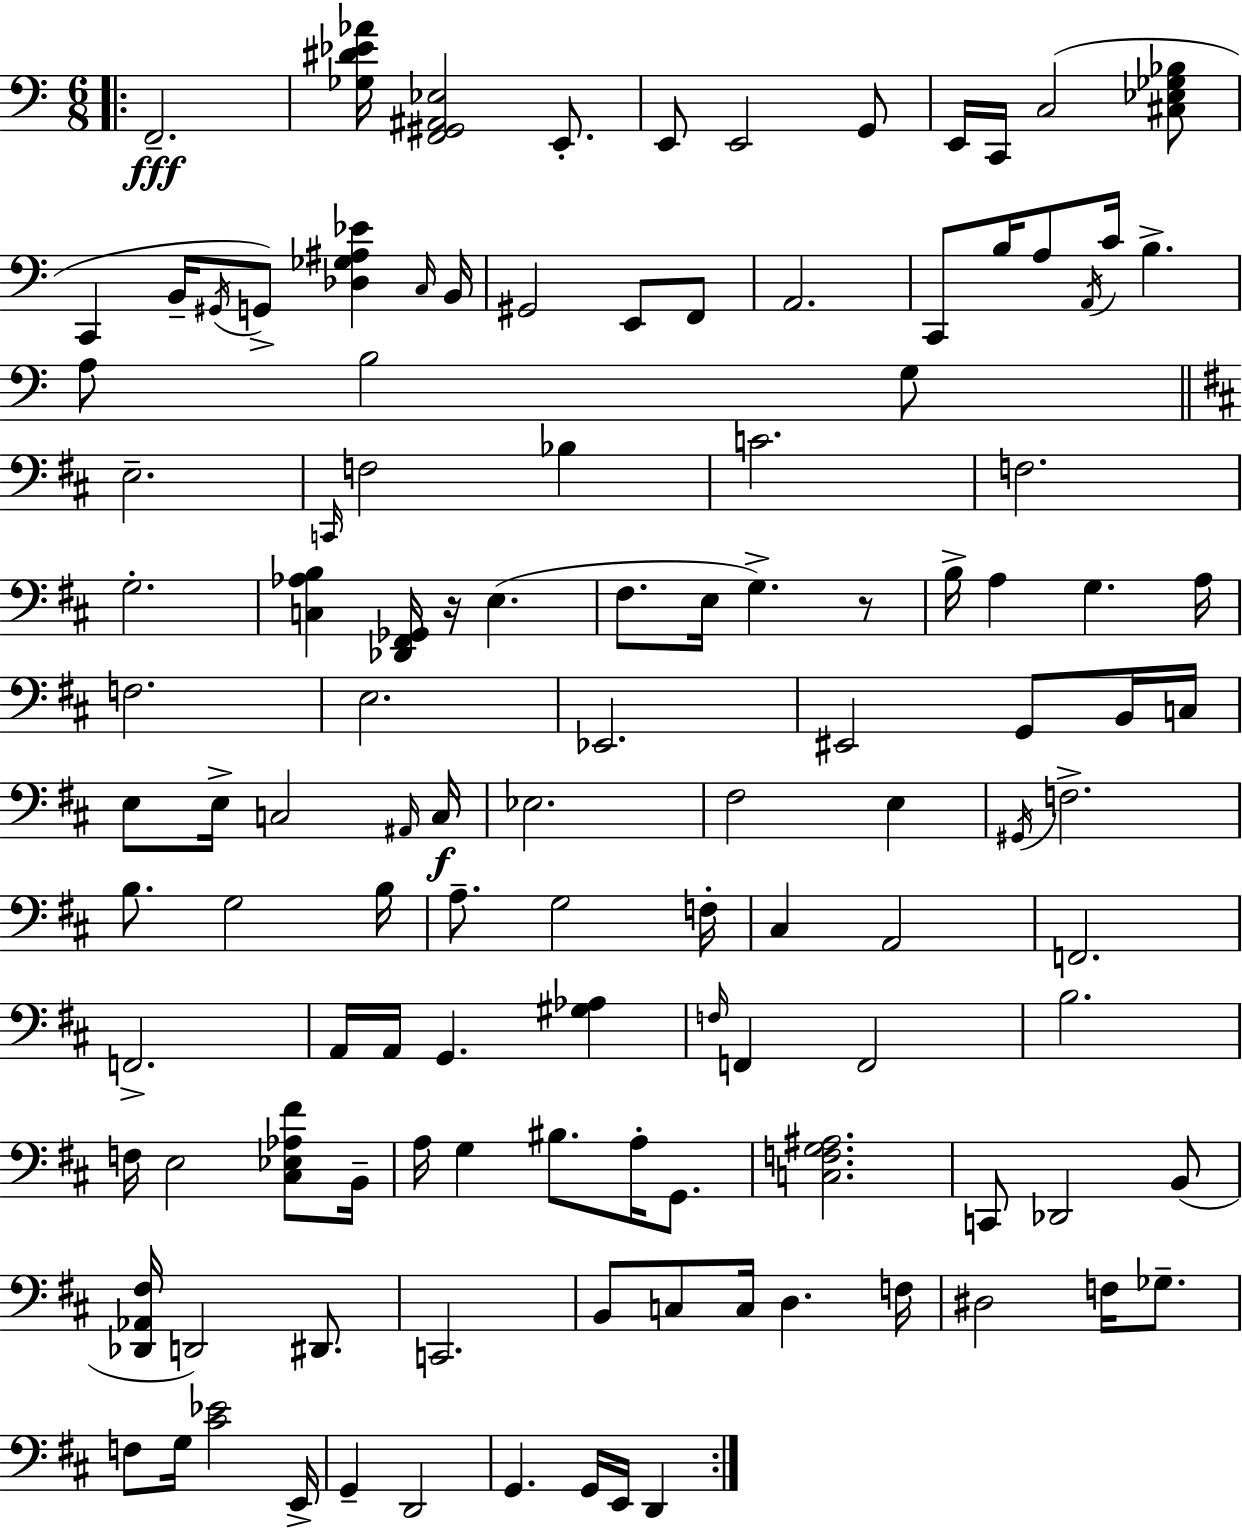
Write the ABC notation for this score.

X:1
T:
M:6/8
L:1/8
K:C clef=bass
|: !fff!!tenuto!F,,6 | [_G,^D_E_A]/2 [F,,^G,,^A,,_E,]4 .=E,,3/2 | E,, E,,4 G,, | E,,/2 C,,/2 (C,4 [^C,_E,_G,_B,] |
C,,2 !tenuto!B,,/2 {/^G,,/2} !accent!=G,,) [_D,_G,^A,_E]2 {C,/2} B,,/2 | ^G,,4 E,, F,, | A,,6 | C,, B,/2 A, {/A,,/2} C/2 !accent!B,3 |
A, B,4 G, ||
K:D clef=bass
!tenuto!E,6 | {=C,,/2} =F,4 _B,2 | =C6 | =F,6 |
.G,6 | [=C,_A,B,]2 [_D,,F,,_G,,]/2 z/2 (E,3 | F,3/2 E,/2 !accent!G,3) z | !accent!B,/2 A,2 G,3 A,/2 |
=F,6 | E,6 | _E,,6 | ^E,,4 G,, B,,/2 =C,/2 |
E, !accent!E,/2 =C,4 {^A,,/2} !f!=C,/2 | _E,6 | F,4 E,2 | {/^G,,/2} !accent!=F,6 |
B,3/2 G,4 B,/2 | !tenuto!A,3/2 G,4 .=F,/2 | C,2 A,,4 | =F,,6 |
!accent!=F,,6 | A,,/2 A,,/2 G,,3 [^G,_A,]2 | {=F,/2} =F,,2 =F,,4 | B,6 |
=F,/2 E,4 [C,_E,_A,^F] !tenuto!B,,/2 | A,/2 G,2 ^B,3/2 .A,/2 G,,3/2 | [=C,=F,G,^A,]6 | =C,, _D,,4 (B,, |
[_D,,_A,,F,]/2 =D,,4) ^D,,3/2 | =C,,6 | B,, =C, =C,/2 D,3 =F,/2 | ^D,4 =F,/2 !tenuto!_G,3/2 |
=F, G,/2 [C_E]4 !accent!=E,,/2 | !tenuto!G,,2 D,,4 | G,,3 G,,/2 E,,/2 D,,2 :|